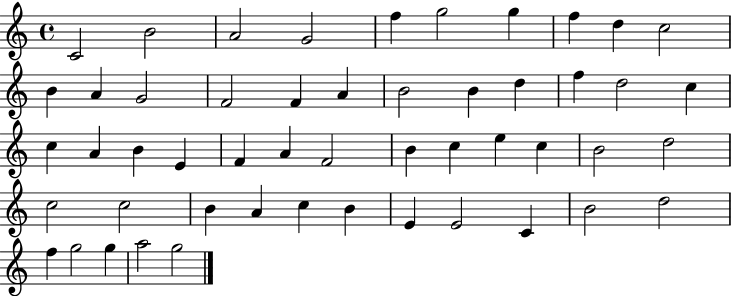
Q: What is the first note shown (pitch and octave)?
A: C4